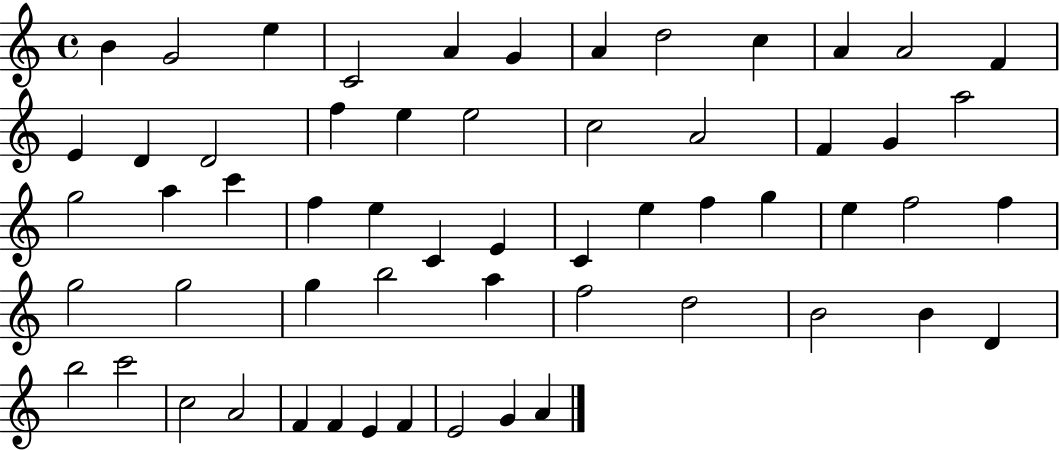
X:1
T:
M:C
L:1/8
K:C
B2 G4 e2 | C4 A2 G2 | A2 d4 c2 | A2 A4 F2 |
E2 D2 D4 | f2 e2 e4 | c4 A4 | F2 G2 a4 |
g4 a2 c'2 | f2 e2 C2 E2 | C2 e2 f2 g2 | e2 f4 f2 |
g4 g4 | g2 b4 a2 | f4 d4 | B4 B2 D2 |
b4 c'4 | c4 A4 | F2 F2 E2 F2 | E4 G2 A2 |]